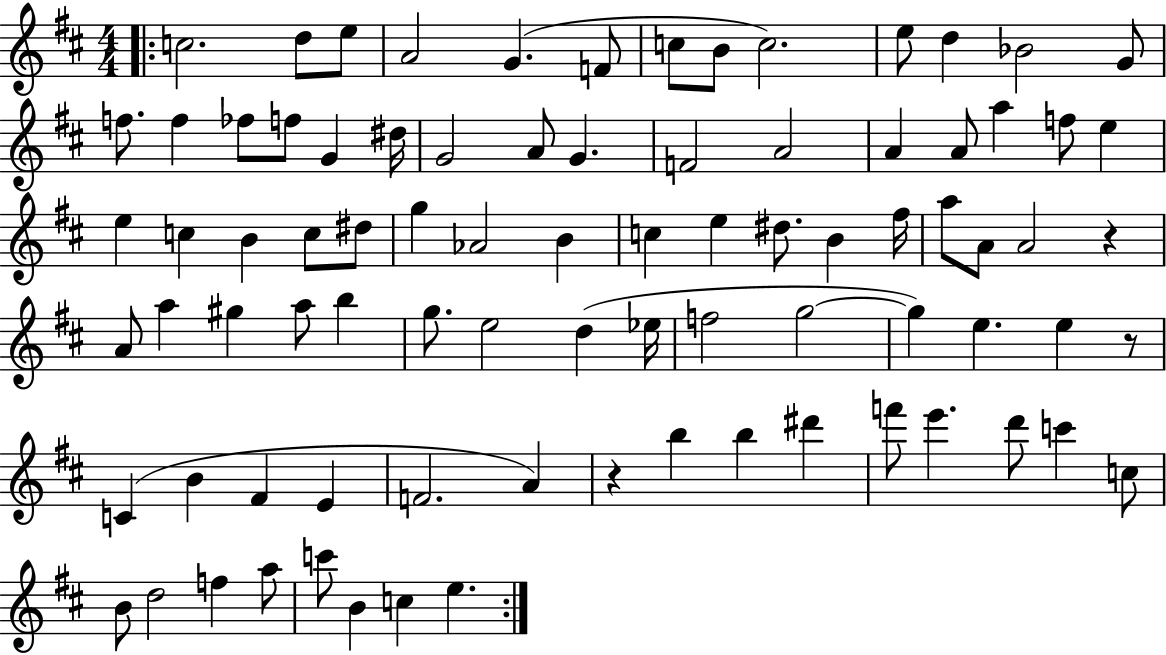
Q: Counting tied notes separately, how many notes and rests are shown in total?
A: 84